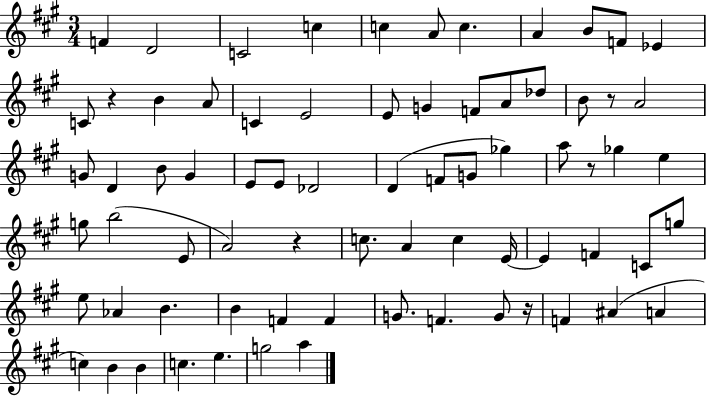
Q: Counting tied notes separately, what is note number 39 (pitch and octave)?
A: B5